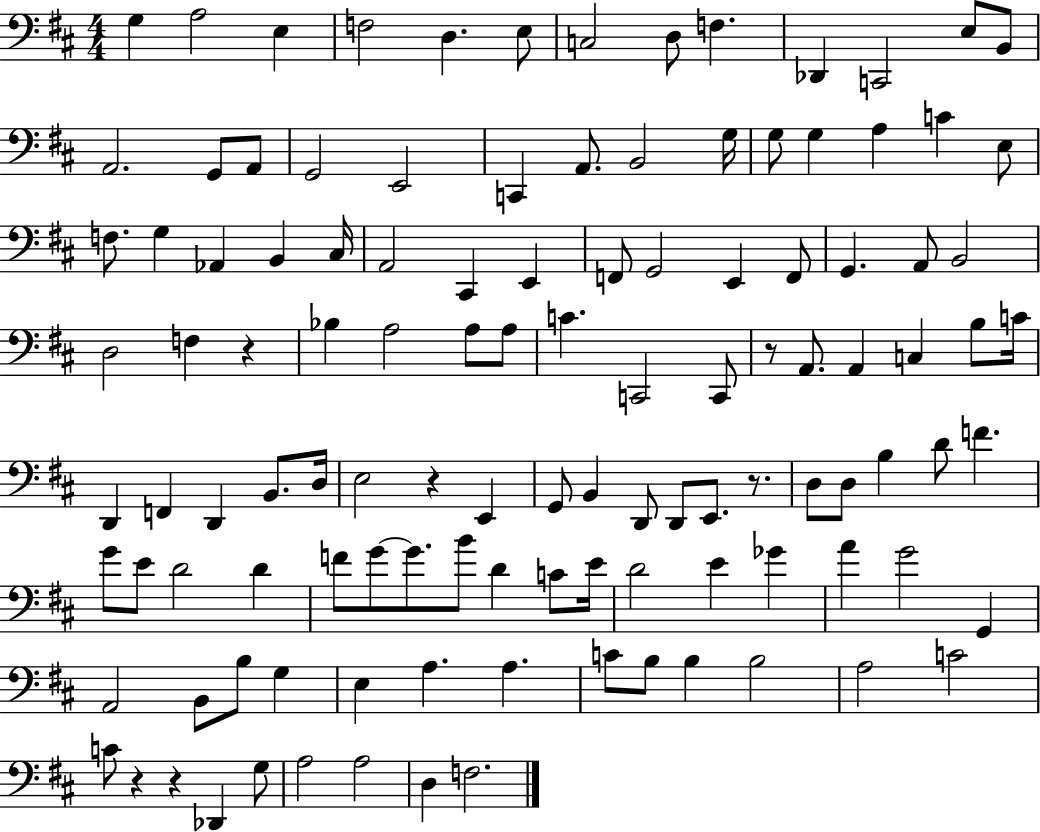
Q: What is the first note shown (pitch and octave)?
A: G3